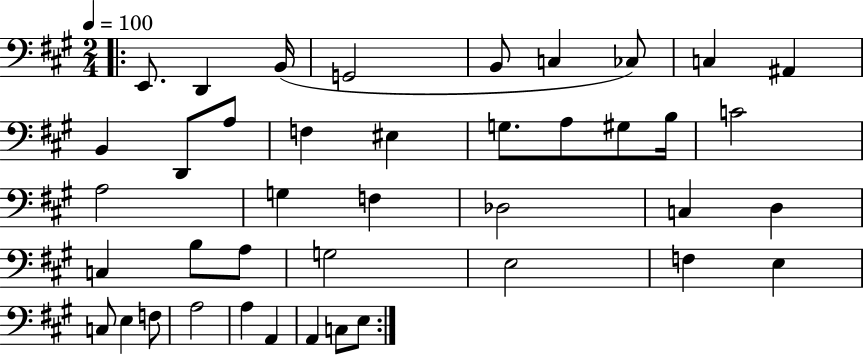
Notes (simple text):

E2/e. D2/q B2/s G2/h B2/e C3/q Cb3/e C3/q A#2/q B2/q D2/e A3/e F3/q E#3/q G3/e. A3/e G#3/e B3/s C4/h A3/h G3/q F3/q Db3/h C3/q D3/q C3/q B3/e A3/e G3/h E3/h F3/q E3/q C3/e E3/q F3/e A3/h A3/q A2/q A2/q C3/e E3/e